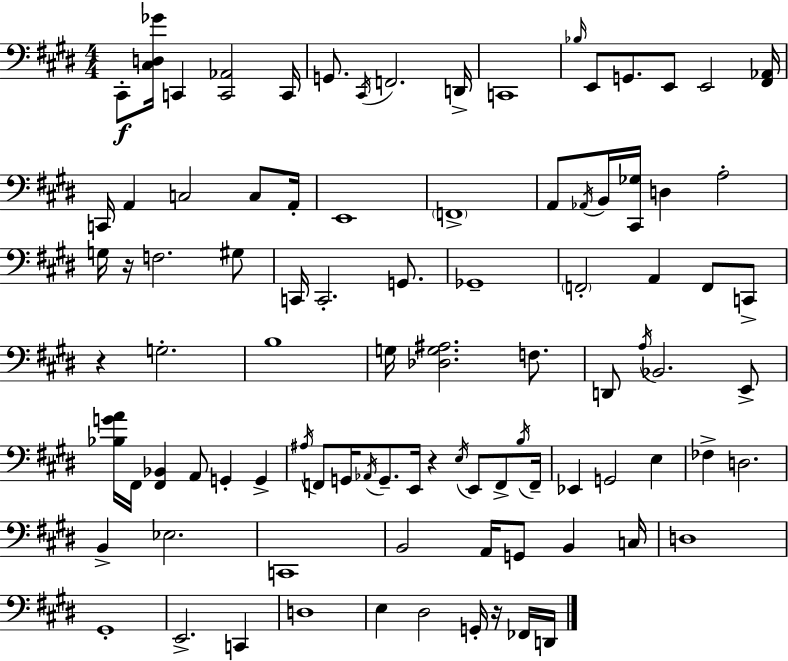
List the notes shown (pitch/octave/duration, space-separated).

C#2/e [C#3,D3,Gb4]/s C2/q [C2,Ab2]/h C2/s G2/e. {C#2/s} F2/h. D2/s C2/w {Bb3/s} E2/e G2/e. E2/e E2/h [F#2,Ab2]/s C2/s A2/q C3/h C3/e A2/s E2/w F2/w A2/e {Ab2/s} B2/s [C#2,Gb3]/s D3/q A3/h G3/s R/s F3/h. G#3/e C2/s C2/h. G2/e. Gb2/w F2/h A2/q F2/e C2/e R/q G3/h. B3/w G3/s [Db3,G3,A#3]/h. F3/e. D2/e {A3/s} Bb2/h. E2/e [Bb3,G4,A4]/s F#2/s [F#2,Bb2]/q A2/e G2/q G2/q {A#3/s} F2/e G2/s {Ab2/s} G2/e. E2/s R/q {E3/s} E2/e F2/e {B3/s} F2/s Eb2/q G2/h E3/q Fb3/q D3/h. B2/q Eb3/h. C2/w B2/h A2/s G2/e B2/q C3/s D3/w G#2/w E2/h. C2/q D3/w E3/q D#3/h G2/s R/s Fb2/s D2/s